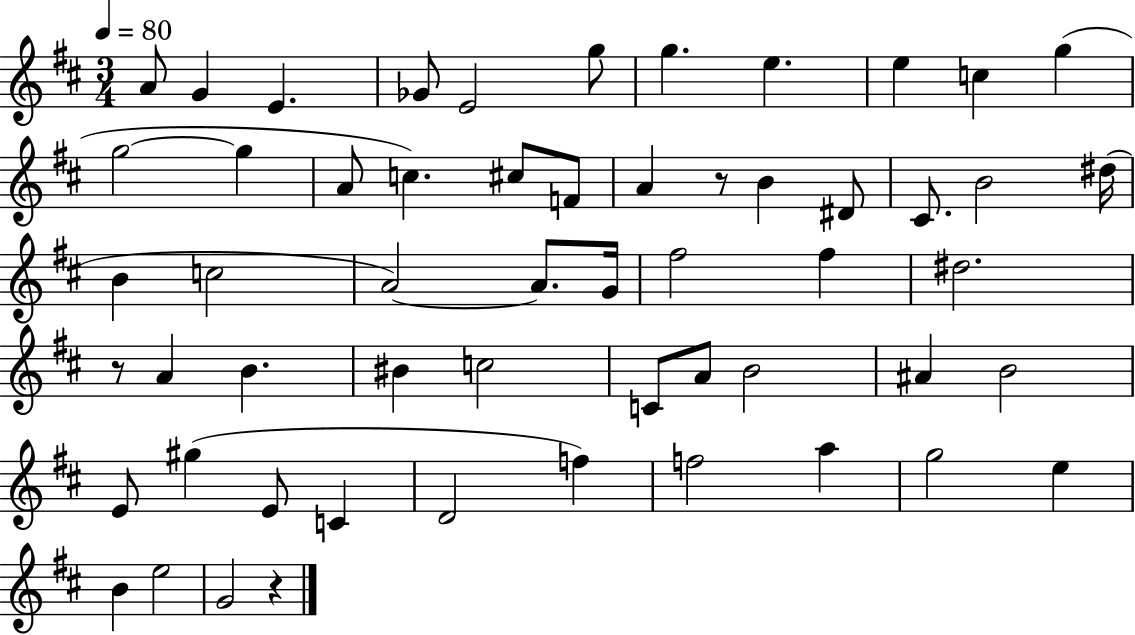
{
  \clef treble
  \numericTimeSignature
  \time 3/4
  \key d \major
  \tempo 4 = 80
  a'8 g'4 e'4. | ges'8 e'2 g''8 | g''4. e''4. | e''4 c''4 g''4( | \break g''2~ g''4 | a'8 c''4.) cis''8 f'8 | a'4 r8 b'4 dis'8 | cis'8. b'2 dis''16( | \break b'4 c''2 | a'2~) a'8. g'16 | fis''2 fis''4 | dis''2. | \break r8 a'4 b'4. | bis'4 c''2 | c'8 a'8 b'2 | ais'4 b'2 | \break e'8 gis''4( e'8 c'4 | d'2 f''4) | f''2 a''4 | g''2 e''4 | \break b'4 e''2 | g'2 r4 | \bar "|."
}